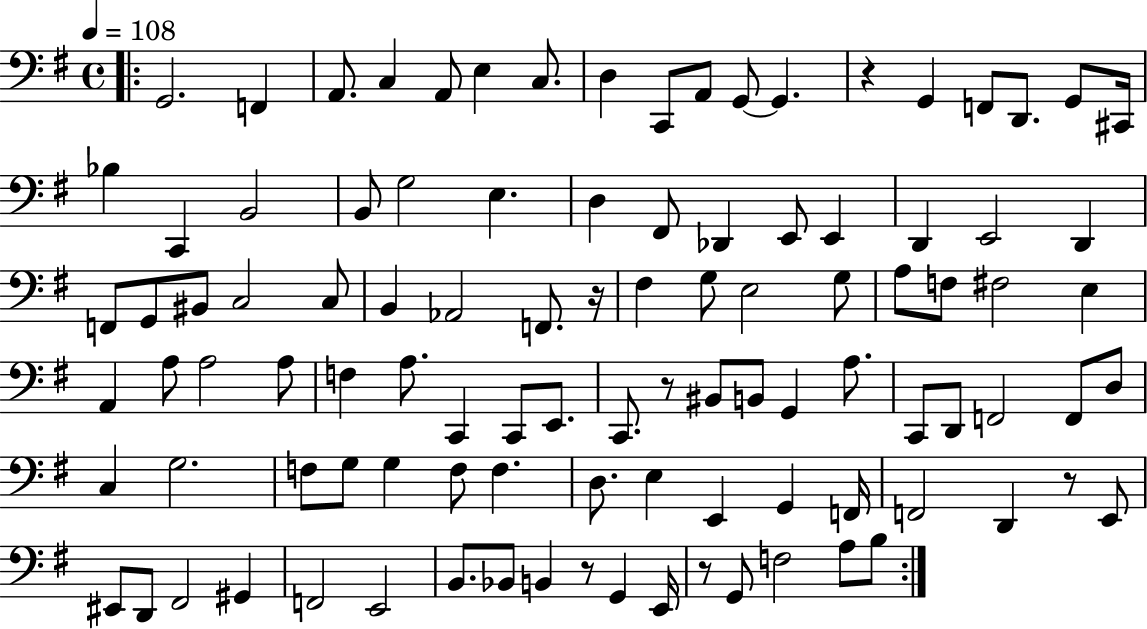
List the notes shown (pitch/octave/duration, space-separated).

G2/h. F2/q A2/e. C3/q A2/e E3/q C3/e. D3/q C2/e A2/e G2/e G2/q. R/q G2/q F2/e D2/e. G2/e C#2/s Bb3/q C2/q B2/h B2/e G3/h E3/q. D3/q F#2/e Db2/q E2/e E2/q D2/q E2/h D2/q F2/e G2/e B#2/e C3/h C3/e B2/q Ab2/h F2/e. R/s F#3/q G3/e E3/h G3/e A3/e F3/e F#3/h E3/q A2/q A3/e A3/h A3/e F3/q A3/e. C2/q C2/e E2/e. C2/e. R/e B#2/e B2/e G2/q A3/e. C2/e D2/e F2/h F2/e D3/e C3/q G3/h. F3/e G3/e G3/q F3/e F3/q. D3/e. E3/q E2/q G2/q F2/s F2/h D2/q R/e E2/e E#2/e D2/e F#2/h G#2/q F2/h E2/h B2/e. Bb2/e B2/q R/e G2/q E2/s R/e G2/e F3/h A3/e B3/e